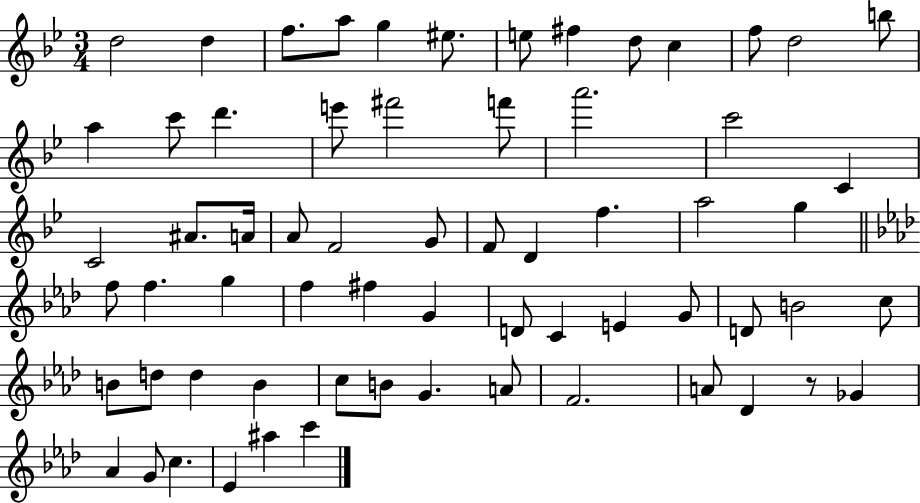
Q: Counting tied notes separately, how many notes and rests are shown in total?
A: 65